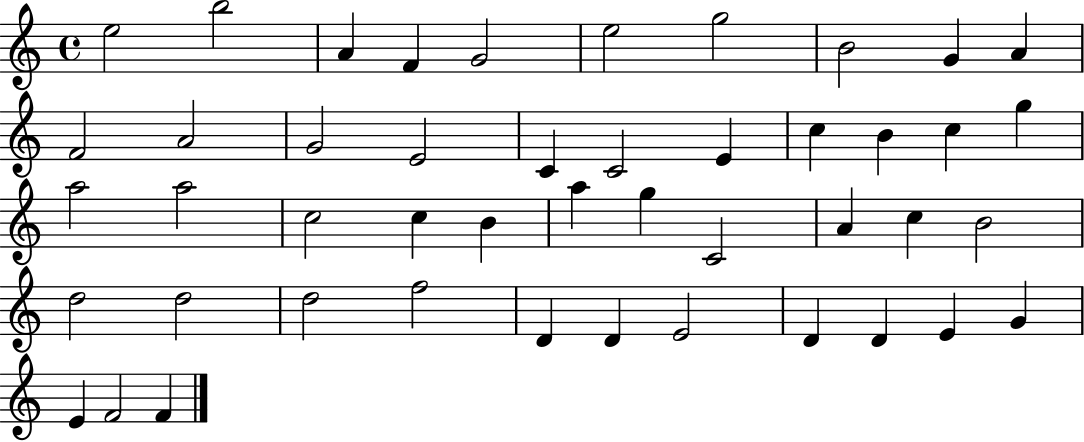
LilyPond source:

{
  \clef treble
  \time 4/4
  \defaultTimeSignature
  \key c \major
  e''2 b''2 | a'4 f'4 g'2 | e''2 g''2 | b'2 g'4 a'4 | \break f'2 a'2 | g'2 e'2 | c'4 c'2 e'4 | c''4 b'4 c''4 g''4 | \break a''2 a''2 | c''2 c''4 b'4 | a''4 g''4 c'2 | a'4 c''4 b'2 | \break d''2 d''2 | d''2 f''2 | d'4 d'4 e'2 | d'4 d'4 e'4 g'4 | \break e'4 f'2 f'4 | \bar "|."
}